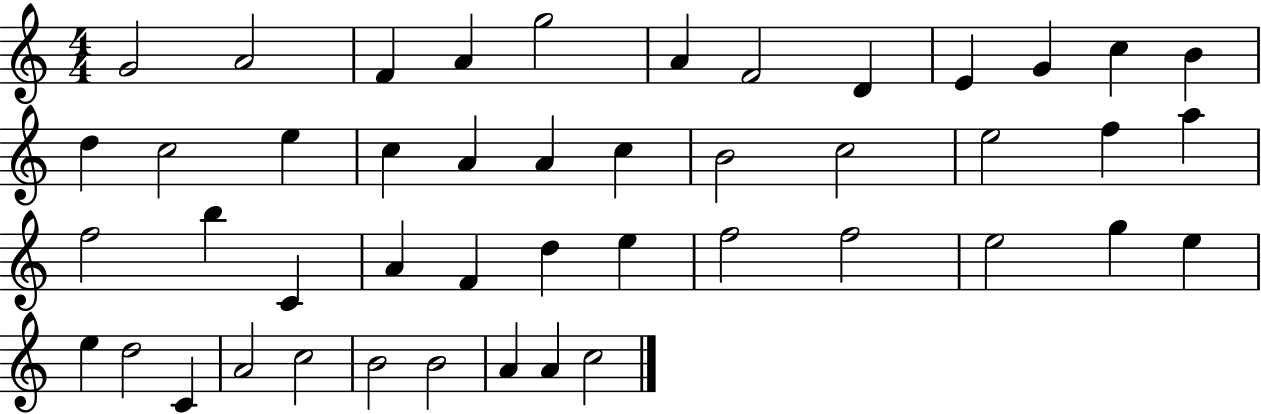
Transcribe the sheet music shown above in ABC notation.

X:1
T:
M:4/4
L:1/8
K:C
G4 A4 | F2 A2 g4 | A2 F4 D2 | E2 G2 c2 B2 |
d2 c4 e2 | c2 A2 A2 c2 | B4 c4 | e4 f2 a2 |
f4 b2 C2 | A2 F2 d2 e2 | f4 f4 | e4 g2 e2 |
e2 d4 C2 | A4 c4 | B4 B4 | A2 A2 c4 |]